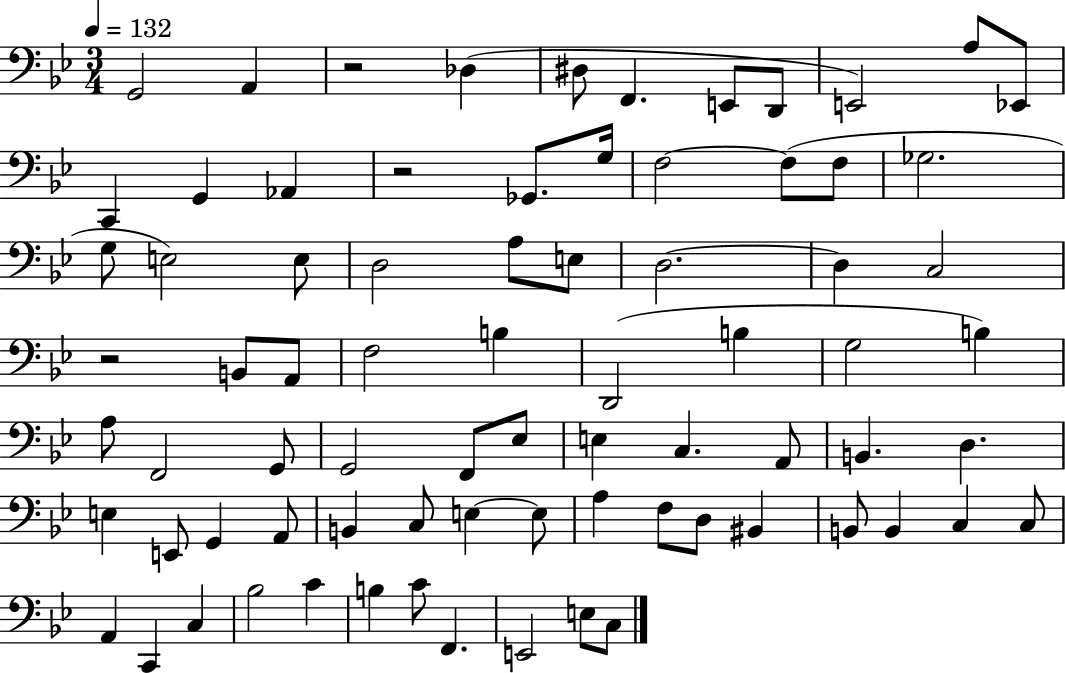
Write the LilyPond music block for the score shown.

{
  \clef bass
  \numericTimeSignature
  \time 3/4
  \key bes \major
  \tempo 4 = 132
  g,2 a,4 | r2 des4( | dis8 f,4. e,8 d,8 | e,2) a8 ees,8 | \break c,4 g,4 aes,4 | r2 ges,8. g16 | f2~ f8( f8 | ges2. | \break g8 e2) e8 | d2 a8 e8 | d2.~ | d4 c2 | \break r2 b,8 a,8 | f2 b4 | d,2( b4 | g2 b4) | \break a8 f,2 g,8 | g,2 f,8 ees8 | e4 c4. a,8 | b,4. d4. | \break e4 e,8 g,4 a,8 | b,4 c8 e4~ e8 | a4 f8 d8 bis,4 | b,8 b,4 c4 c8 | \break a,4 c,4 c4 | bes2 c'4 | b4 c'8 f,4. | e,2 e8 c8 | \break \bar "|."
}